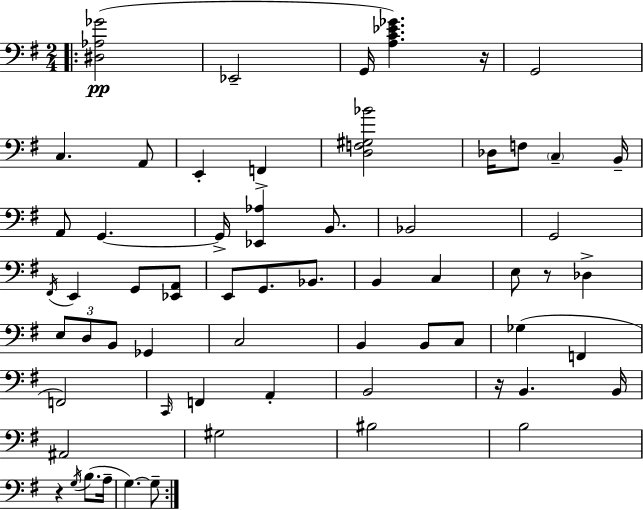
X:1
T:
M:2/4
L:1/8
K:G clef=bass
|: (!pp![^D,_A,_G]4 | !tenuto!_E,,4 | G,,/2 [A,C_E_G]3) z/2 | G,,4 |
C,3 A,, | .E,,2 !accent!=F,,2 | [D,=F,^G,_B]4 | _D,/2 =F, !tenuto!C,2 !tenuto!B,,/2 |
A,, G,,3- | !accent!G,,/2 [_E,,_A,]2 B,,3/2 | _B,,4 | G,,4 |
{/F,,/2} E,,2 G,, [_E,,A,,] | E,, G,,3/2 _B,,3/2 | B,,2 C,2 | E, z !accent!_D,2 |
(3E, D, B,, _G,,2 | C,4 | B,,2 B,, C, | (_G,2 =F,,2 |
=F,,4) | {C,,/2} =F,,2 .A,,2 | B,,4 | z/2 B,,3 B,,/2 |
^A,,4 | ^G,4 | ^B,4 | B,4 |
z2 {/G,/2} (B,3/2 !tenuto!A,/2 | G,3-) !tenuto!G, :|